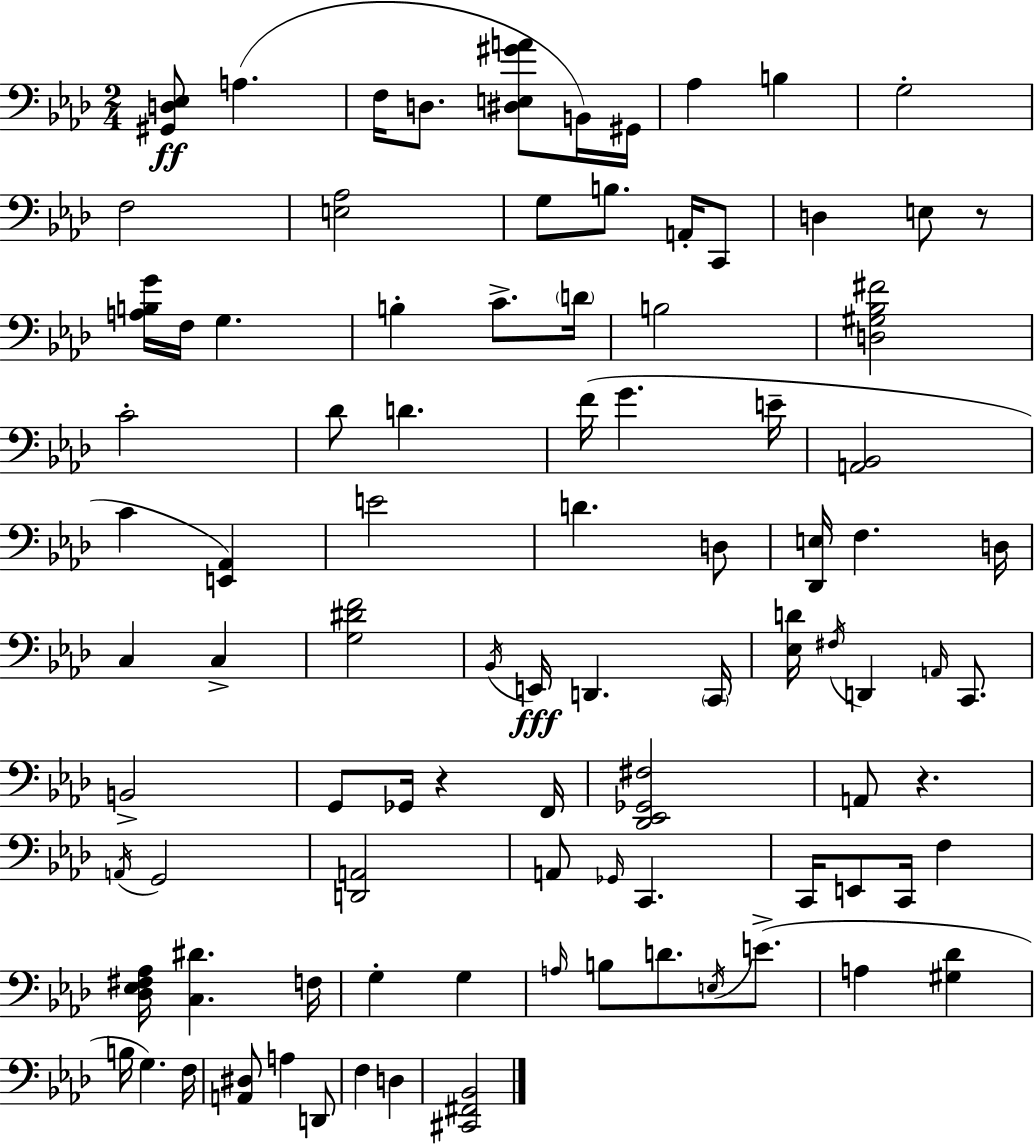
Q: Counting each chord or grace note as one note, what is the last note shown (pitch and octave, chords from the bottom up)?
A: [C#2,F#2,Bb2]